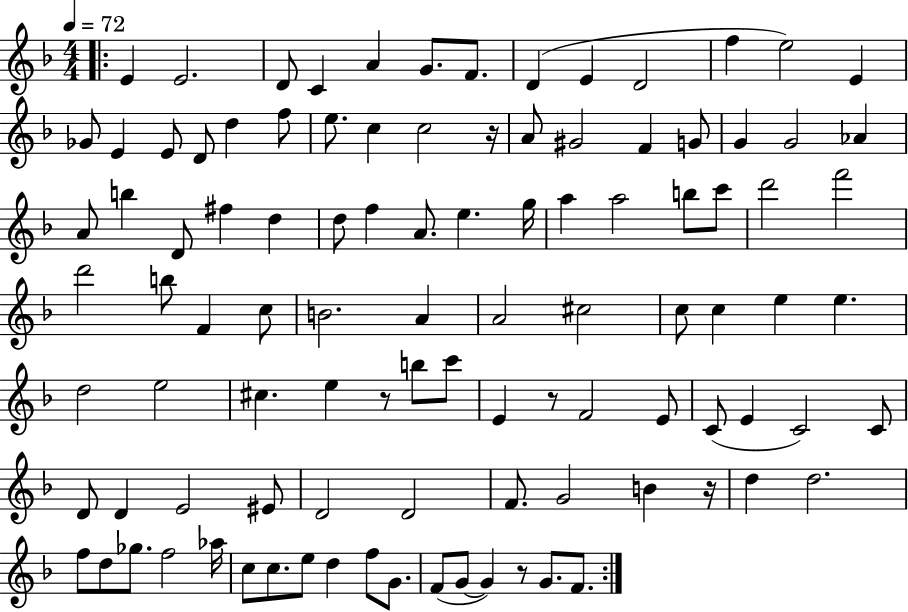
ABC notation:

X:1
T:
M:4/4
L:1/8
Q:1/4=72
K:F
|: E2 E6 | D C2 A2 G3/2 F3/2 | (D2 E2 D4 | f2 e4) E2 |
_G E2 E D d2 f | e3/2 c2 c4 z/2 | A ^G4 F2 =G | G2 G4 _A2 |
A =b2 D ^f2 d2 | d f2 A3/2 e3 g/2 | a2 a4 =b c' | d'4 f'4 |
d'4 =b F2 c | =B6 A2 | A4 ^c4 | c c2 e2 e3 |
d4 e4 | ^c3 e2 z =b =c' | E2 z F4 E | (C E2 C4) C |
D D2 E4 ^E | D4 D4 | F3/2 G4 =B2 z/2 | d2 d6 |
f d _g3/2 f4 _a/2 | c c3/2 e d2 f G3/2 | (F G- G2) z G3/2 F3/2 :|